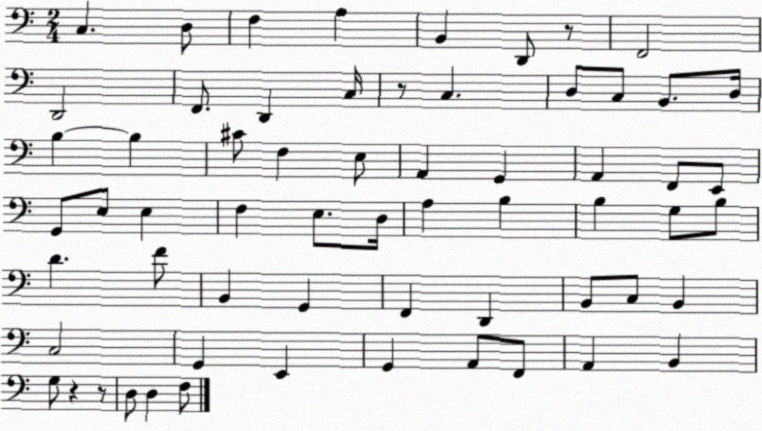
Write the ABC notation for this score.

X:1
T:
M:2/4
L:1/8
K:C clef=bass
C,3 D, | F,2 A,2 | B,,2 D,, z | F,,4 |
D,,4 | F,,3/2 D,,2 C,/2 | z C,3 | D, C, B,,3/2 D,/2 |
B,2- B,2 | ^C F,2 E, | A,,2 G,,2 | A,,2 F,, E,, |
G,, E, E,2 | F,2 E,3/2 D,/2 | A,2 B,2 | B,2 G, B, |
D3 F | B,,2 G,,2 | F,,2 D,,2 | B,, C, B,,2 |
C,4 | G,,2 E,,2 | G,,2 A,, F,, | A,,2 B,,2 |
G, z2 z | D, D,2 F, |]